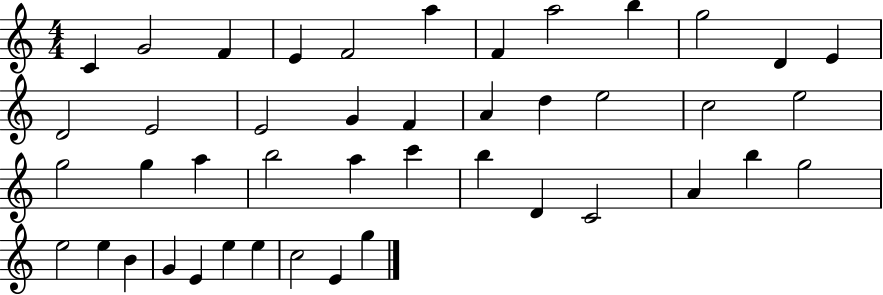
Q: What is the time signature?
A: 4/4